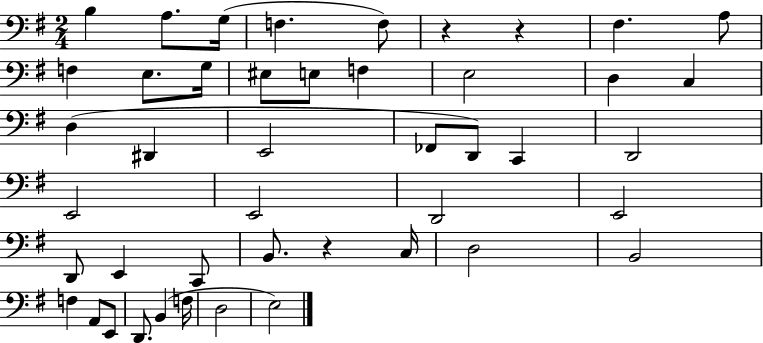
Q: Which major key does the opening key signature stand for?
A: G major